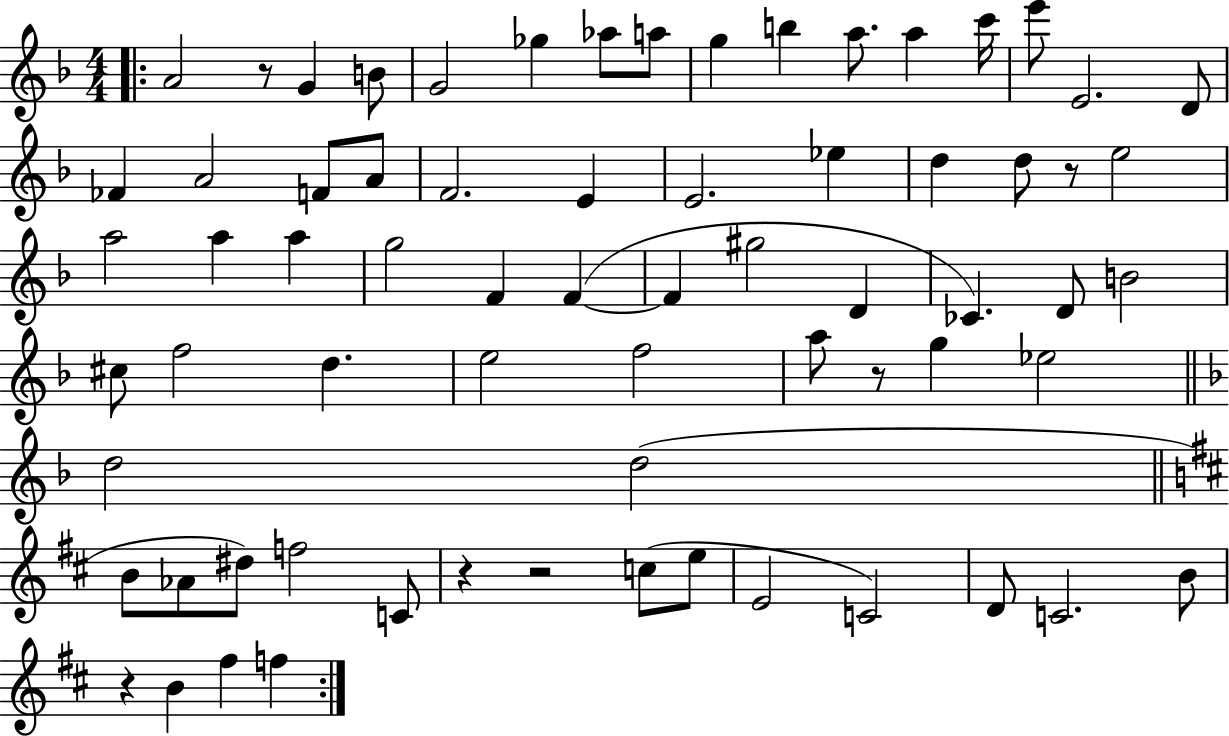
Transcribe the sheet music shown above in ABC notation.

X:1
T:
M:4/4
L:1/8
K:F
|: A4 z G2 =B | G4 _g2 _a =a | g2 =b2 a3/2 a2 c'/2 | e' E6 D |
_F2 A4 =F A | F6 E2 | E6 _e2 | d2 d z e4 |
a4 a2 a2 | g4 F2 (F2- | F2 ^g4 D2 | _C3) D =B4 |
^c f4 d3 | e4 f4 | a z g2 _e4 ||
K:F
d4 (d4 ||
K:Bm
B _A ^d) =f4 =C | z2 z4 (=c e | E4 =C4) | D =C6 B |
z2 B2 f2 =f2 :|